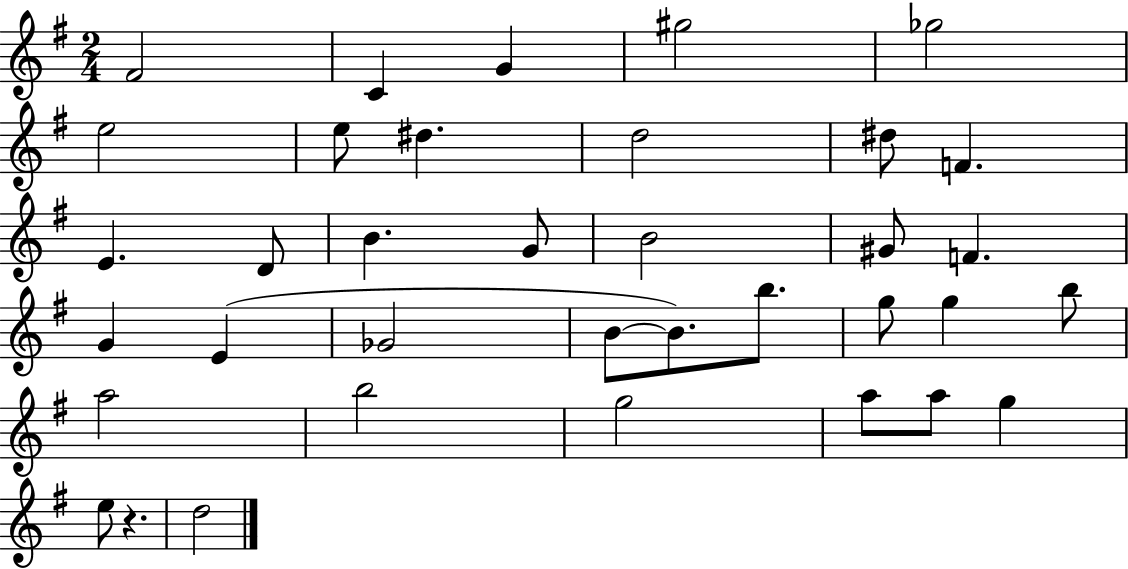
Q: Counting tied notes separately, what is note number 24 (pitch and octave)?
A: B5